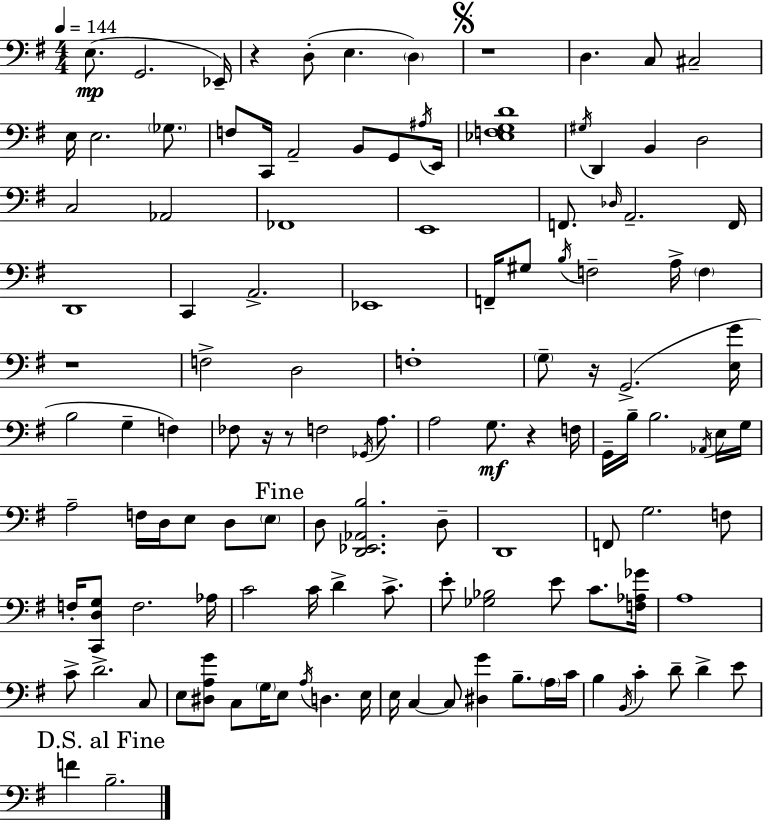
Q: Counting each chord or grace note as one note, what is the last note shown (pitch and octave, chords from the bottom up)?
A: B3